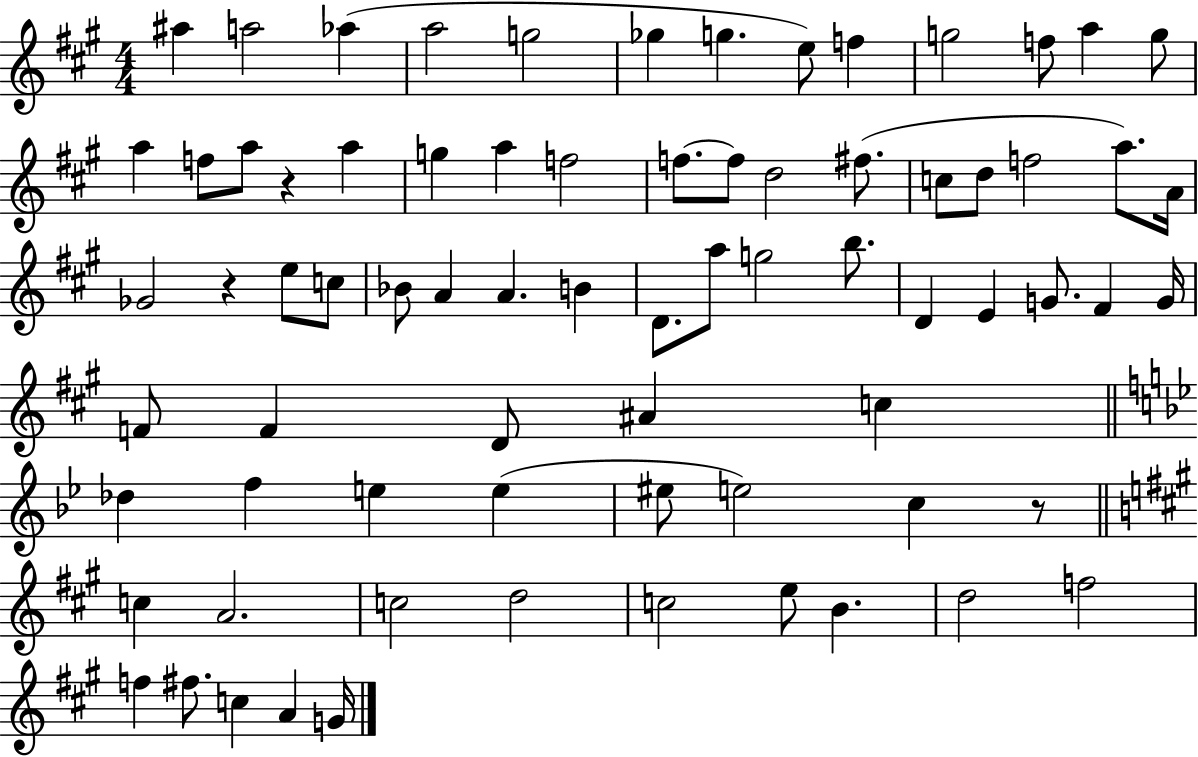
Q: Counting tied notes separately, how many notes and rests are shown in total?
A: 74